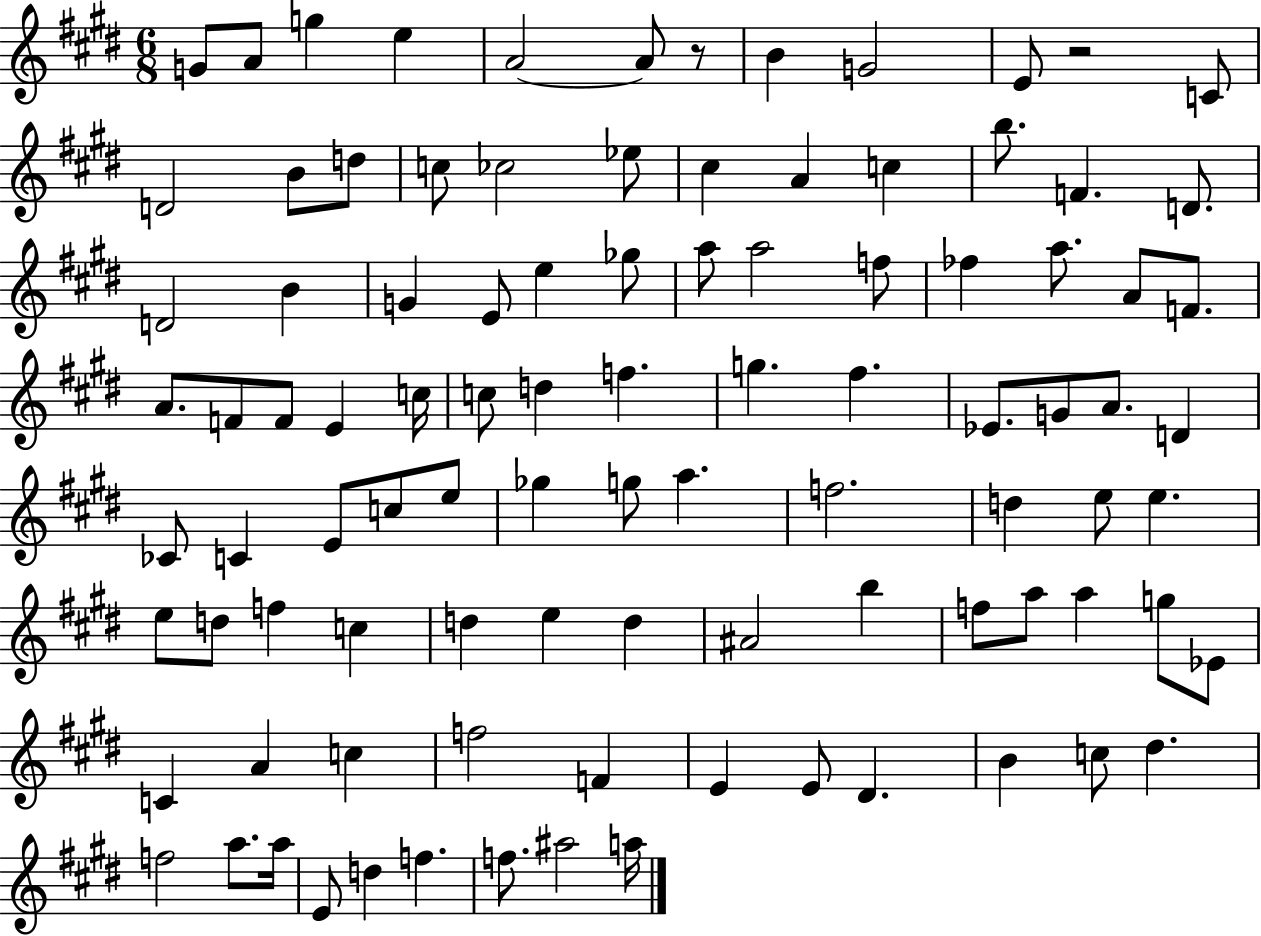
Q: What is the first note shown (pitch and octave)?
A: G4